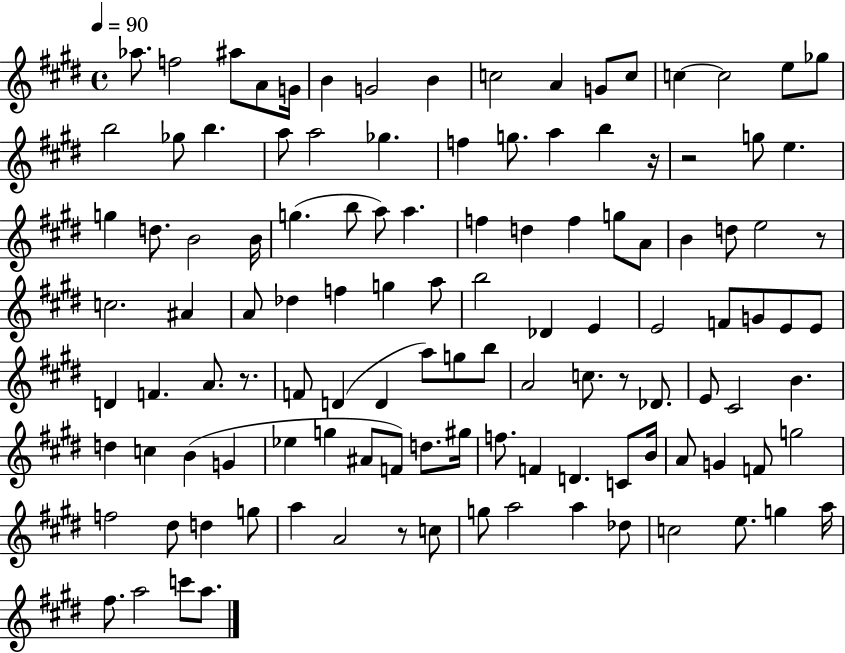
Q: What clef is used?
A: treble